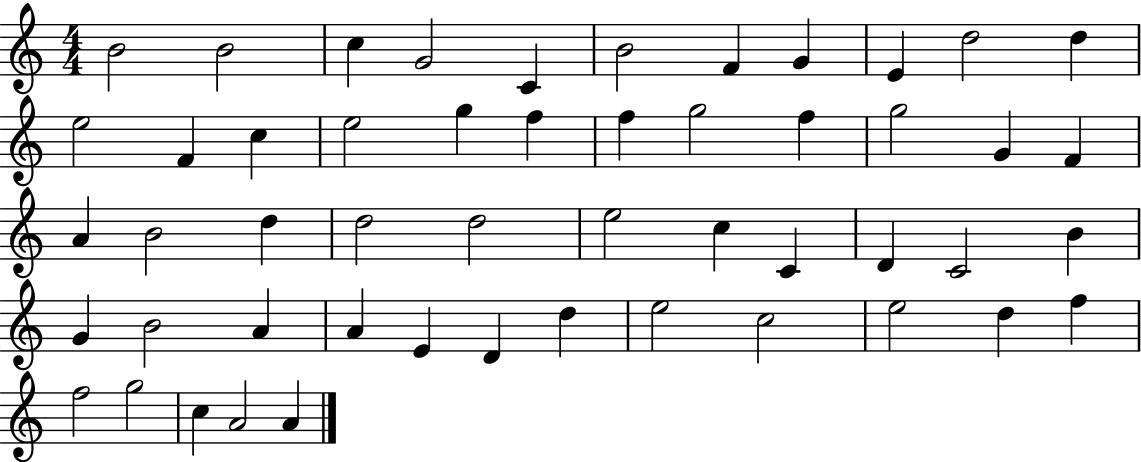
X:1
T:
M:4/4
L:1/8
K:C
B4 B4 | c2 G4 C2 | B4 F2 G2 | E2 d4 d2 |
e4 F2 c2 | e4 g2 f2 | f2 g4 f2 | g4 G2 F2 |
A2 B4 d2 | d4 d4 | e4 c2 C2 | D2 C4 B2 |
G2 B4 A2 | A2 E2 D2 d2 | e4 c4 | e4 d2 f2 |
f4 g4 | c2 A4 A2 |]